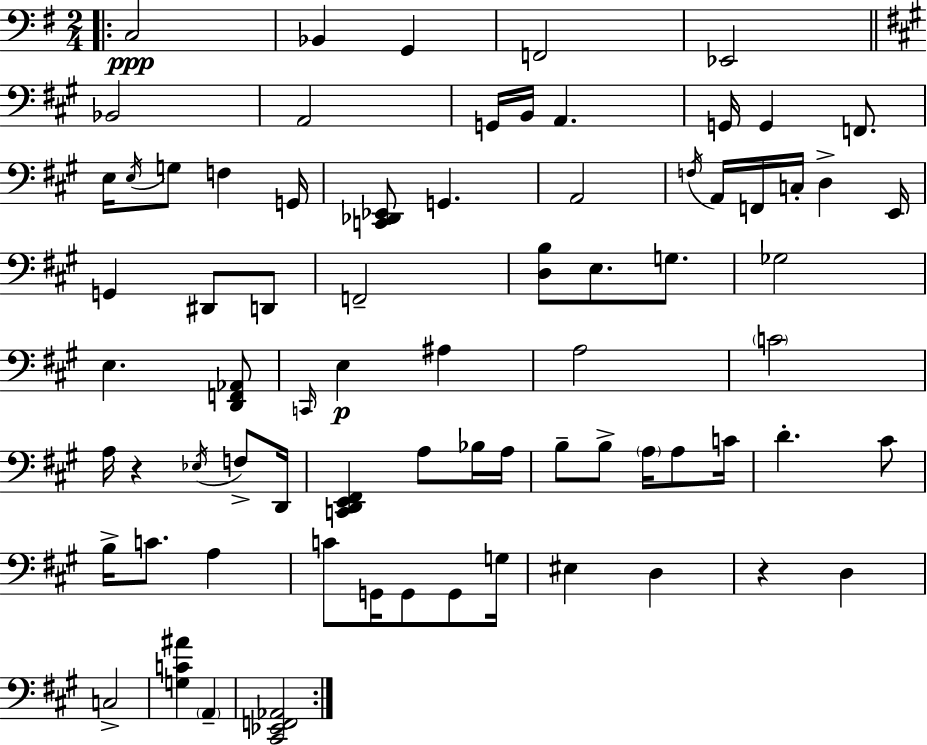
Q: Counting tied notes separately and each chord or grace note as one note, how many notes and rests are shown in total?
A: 74